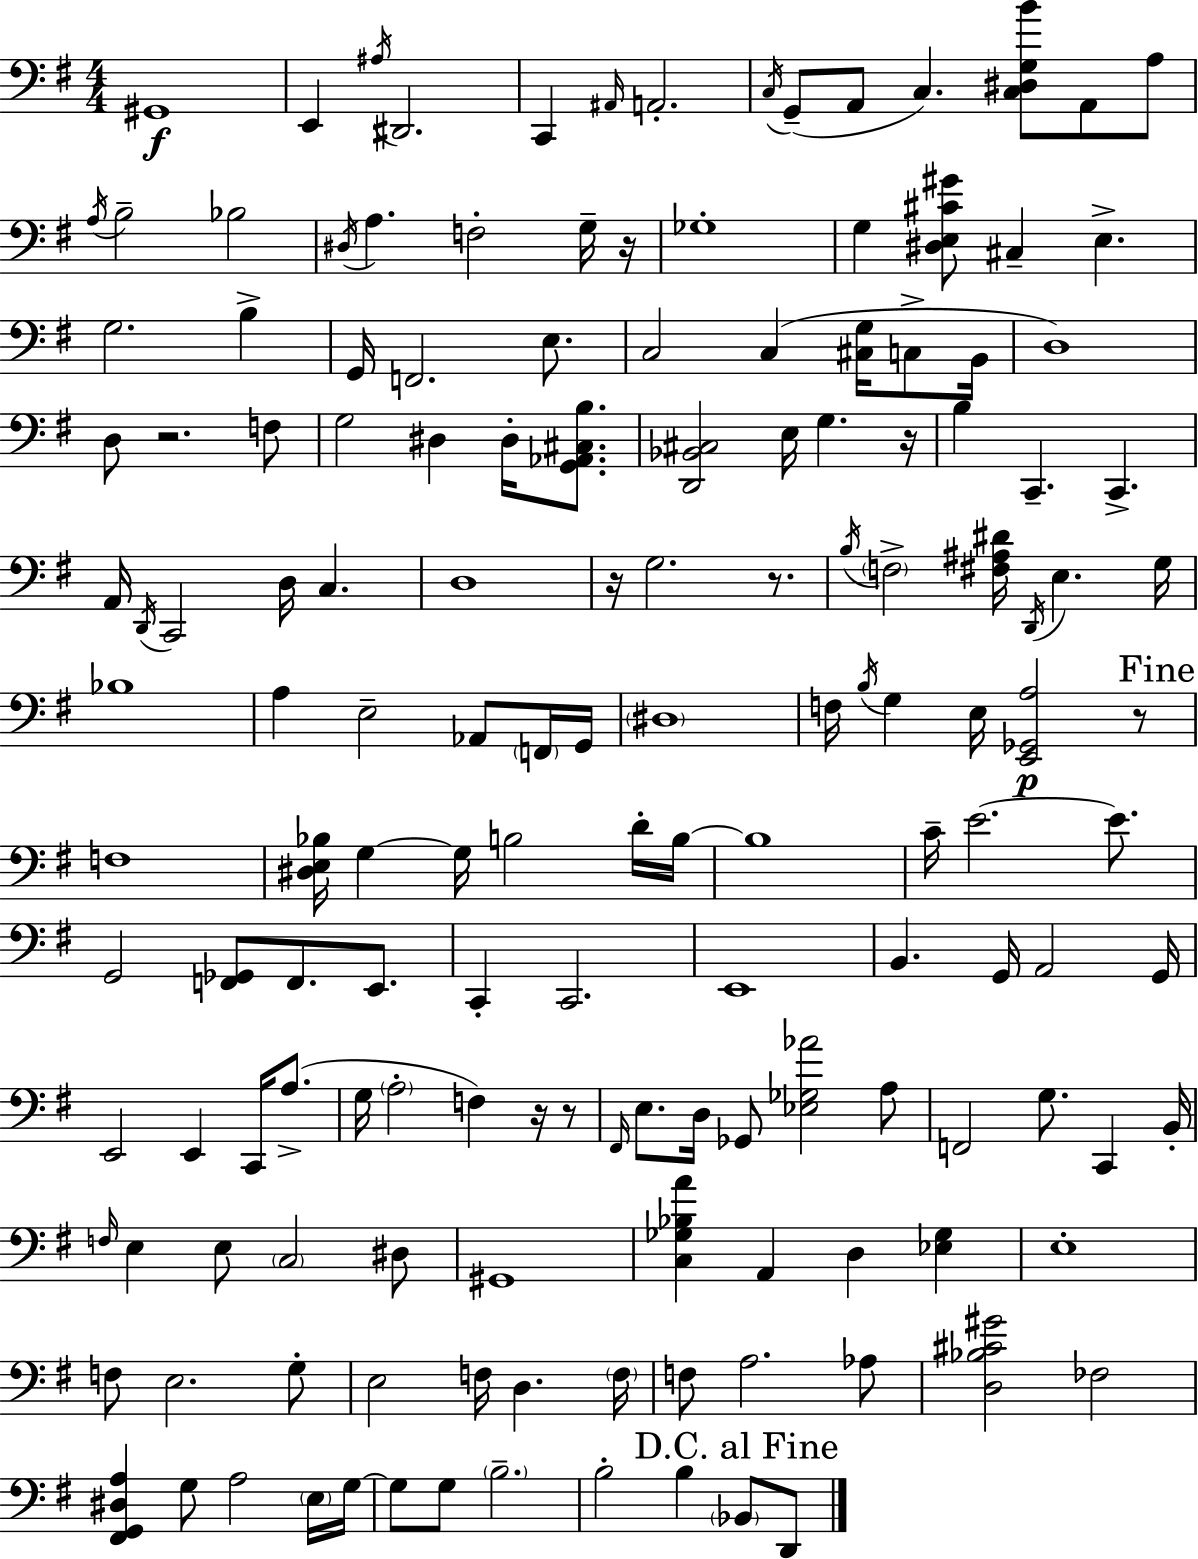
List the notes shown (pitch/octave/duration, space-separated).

G#2/w E2/q {A#3/s} D#2/h. C2/q {A#2/s} A2/h. {C3/s} G2/e A2/e C3/q. [C3,D#3,G3,B4]/e A2/e A3/e {A3/s} B3/h Bb3/h {D#3/s} A3/q. F3/h G3/s R/s Gb3/w G3/q [D#3,E3,C#4,G#4]/e C#3/q E3/q. G3/h. B3/q G2/s F2/h. E3/e. C3/h C3/q [C#3,G3]/s C3/e B2/s D3/w D3/e R/h. F3/e G3/h D#3/q D#3/s [G2,Ab2,C#3,B3]/e. [D2,Bb2,C#3]/h E3/s G3/q. R/s B3/q C2/q. C2/q. A2/s {D2/s} C2/h D3/s C3/q. D3/w R/s G3/h. R/e. {B3/s} F3/h [F#3,A#3,D#4]/s {D2/s} E3/q. G3/s Bb3/w A3/q E3/h Ab2/e F2/s G2/s D#3/w F3/s {B3/s} G3/q E3/s [E2,Gb2,A3]/h R/e F3/w [D#3,E3,Bb3]/s G3/q G3/s B3/h D4/s B3/s B3/w C4/s E4/h. E4/e. G2/h [F2,Gb2]/e F2/e. E2/e. C2/q C2/h. E2/w B2/q. G2/s A2/h G2/s E2/h E2/q C2/s A3/e. G3/s A3/h F3/q R/s R/e {F#2/s} E3/e. D3/s Gb2/e [Eb3,Gb3,Ab4]/h A3/e F2/h G3/e. C2/q B2/s {F3/s} E3/q E3/e C3/h D#3/e G#2/w [C3,Gb3,Bb3,A4]/q A2/q D3/q [Eb3,Gb3]/q E3/w F3/e E3/h. G3/e E3/h F3/s D3/q. F3/s F3/e A3/h. Ab3/e [D3,Bb3,C#4,G#4]/h Fb3/h [F#2,G2,D#3,A3]/q G3/e A3/h E3/s G3/s G3/e G3/e B3/h. B3/h B3/q Bb2/e D2/e